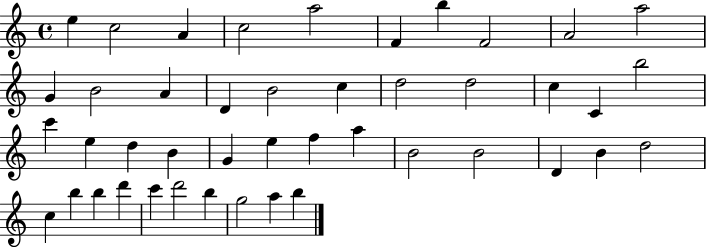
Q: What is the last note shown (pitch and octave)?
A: B5